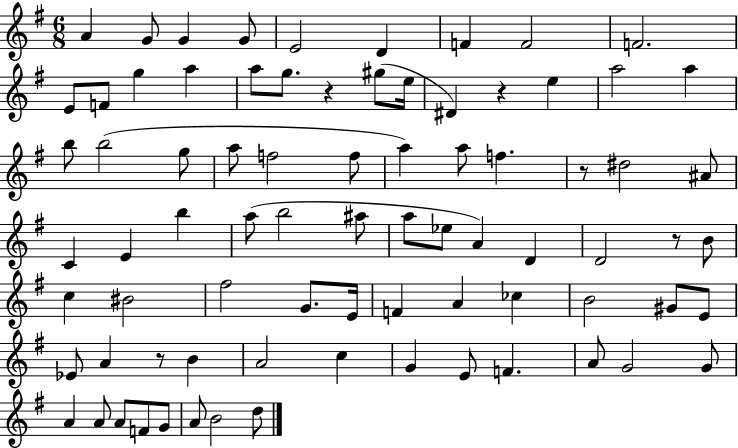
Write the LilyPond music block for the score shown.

{
  \clef treble
  \numericTimeSignature
  \time 6/8
  \key g \major
  a'4 g'8 g'4 g'8 | e'2 d'4 | f'4 f'2 | f'2. | \break e'8 f'8 g''4 a''4 | a''8 g''8. r4 gis''8( e''16 | dis'4) r4 e''4 | a''2 a''4 | \break b''8 b''2( g''8 | a''8 f''2 f''8 | a''4) a''8 f''4. | r8 dis''2 ais'8 | \break c'4 e'4 b''4 | a''8( b''2 ais''8 | a''8 ees''8 a'4) d'4 | d'2 r8 b'8 | \break c''4 bis'2 | fis''2 g'8. e'16 | f'4 a'4 ces''4 | b'2 gis'8 e'8 | \break ees'8 a'4 r8 b'4 | a'2 c''4 | g'4 e'8 f'4. | a'8 g'2 g'8 | \break a'4 a'8 a'8 f'8 g'8 | a'8 b'2 d''8 | \bar "|."
}